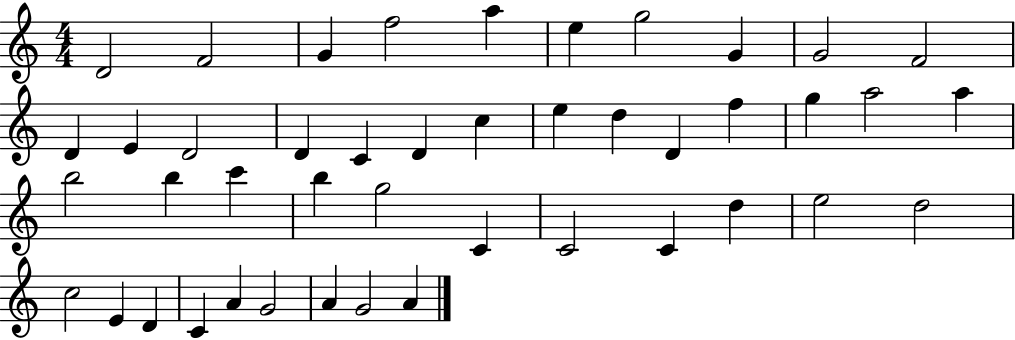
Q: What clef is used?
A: treble